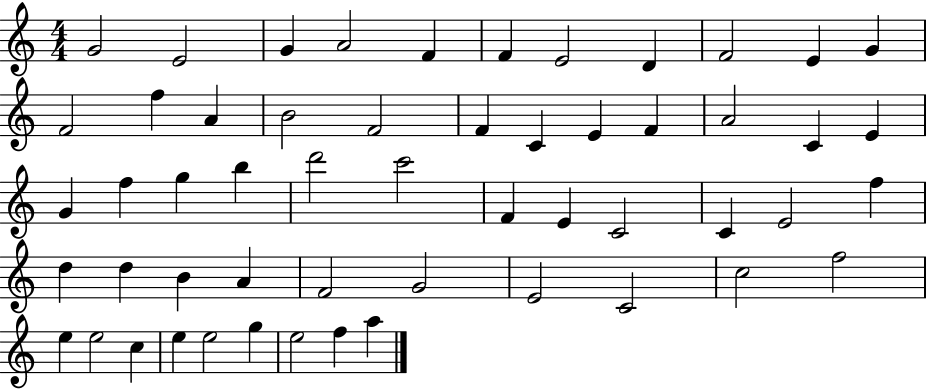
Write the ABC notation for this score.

X:1
T:
M:4/4
L:1/8
K:C
G4 E4 | G2 A4 F2 | F2 E4 D2 | F4 E2 G2 |
F4 f2 A2 | B4 F4 | F2 C2 E2 F2 | A4 C2 E2 |
G2 f2 g2 b2 | d'4 c'4 | F2 E2 C4 | C2 E4 f2 |
d2 d2 B2 A2 | F4 G4 | E4 C4 | c4 f4 |
e2 e4 c2 | e2 e4 g2 | e4 f2 a2 |]